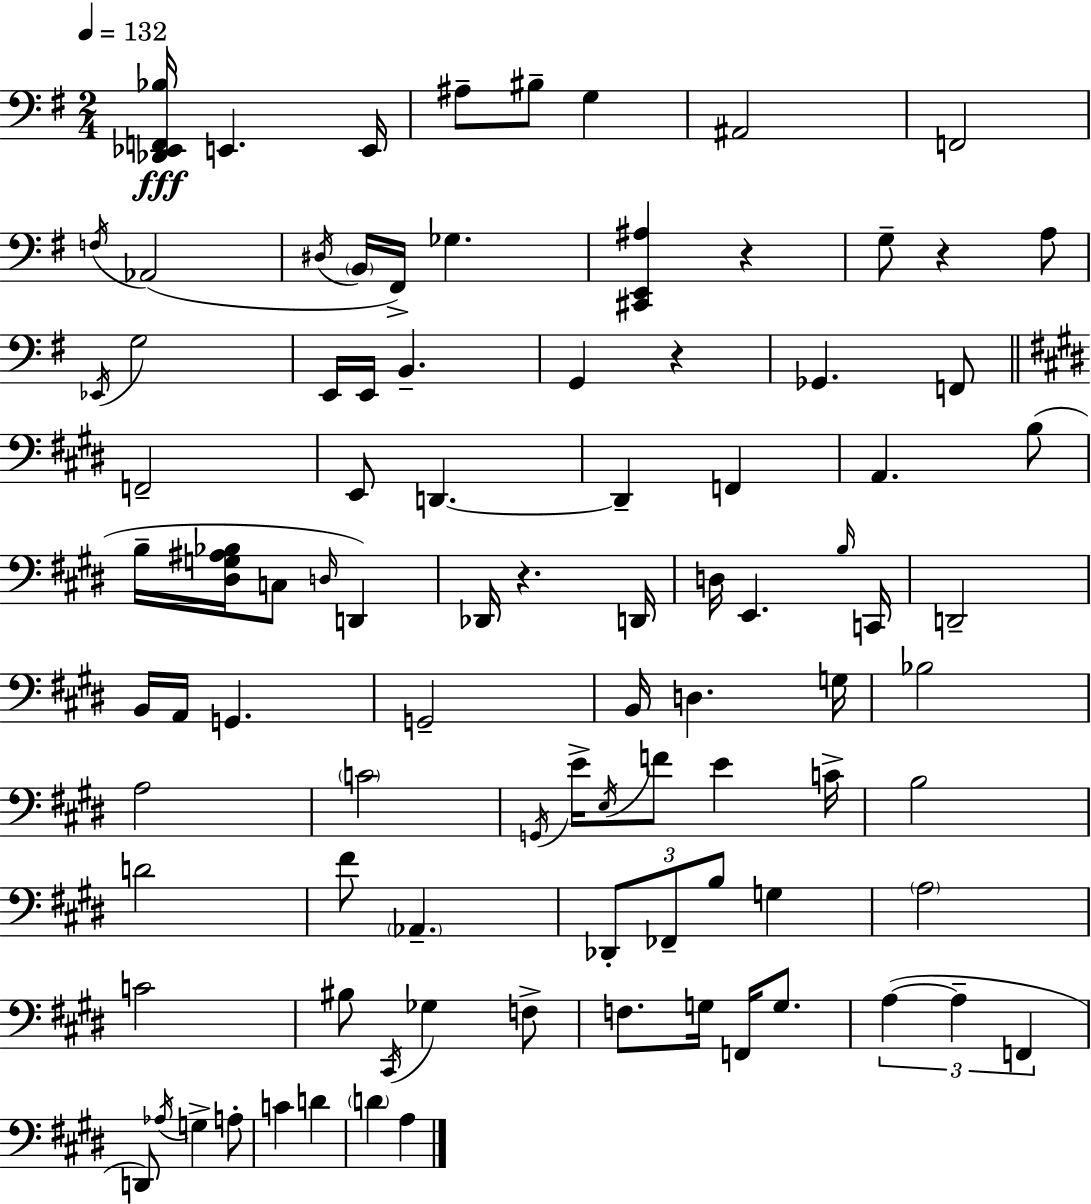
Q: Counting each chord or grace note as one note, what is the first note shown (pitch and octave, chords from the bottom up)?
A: [Db2,Eb2,F2,Bb3]